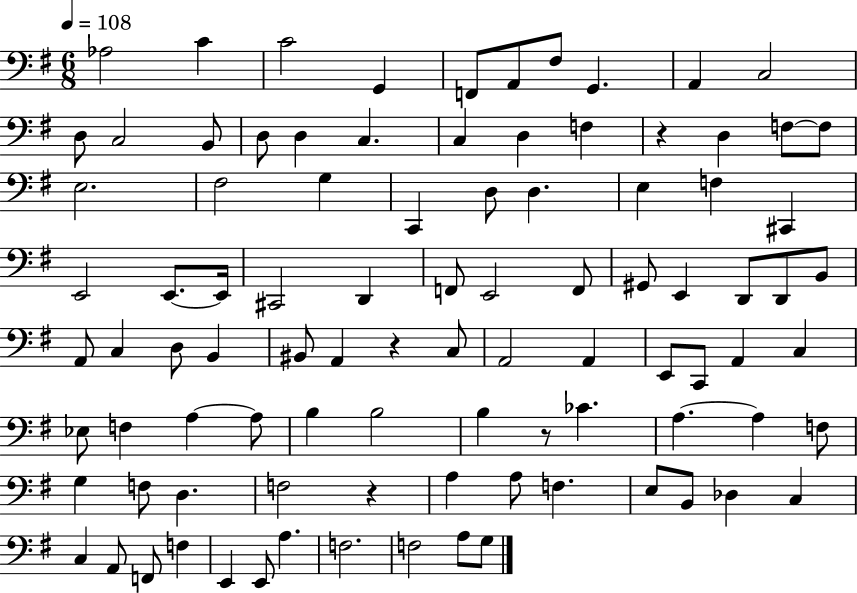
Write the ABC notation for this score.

X:1
T:
M:6/8
L:1/8
Q:1/4=108
K:G clef=bass
_A,4 C2 | C4 G,,2 | =F,, A,, ^F, G,,3 | A,,2 C,4 |
D, C,4 B,, | D, D,2 C,3 | C,2 D,2 =F,2 | z2 D,2 =F,- =F, |
E,6 | F,4 G,2 | C,,2 D, D,3 | E,2 =F,2 ^C,,2 |
E,,4 E,,3/2- E,,/2 | ^C,,4 D,,2 | =F,, E,,4 =F,, | ^G,, E,,2 D,, D,, B,, |
A,, C,2 D, B,,2 | ^B,, A,,2 z2 C, | A,,4 A,,2 | E,, C,, A,,2 C,2 |
_E, =F,2 A,2- A, | B,2 B,4 | B,2 z _C3 | A,3- A,2 =F, |
G,2 =F, D,3 | =F,4 z2 | A,2 A, =F,3 | E, B,, _D,2 C,2 |
C,2 A,, =F,, =F,2 | E,,2 E,, A,3 | =F,6 | =F,4 A, G, |]